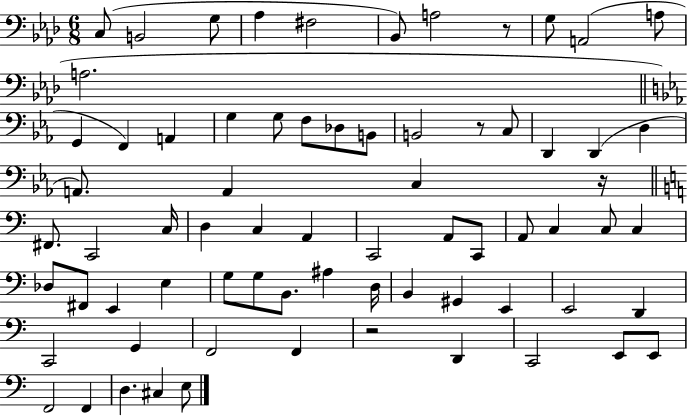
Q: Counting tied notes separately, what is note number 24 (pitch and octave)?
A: D3